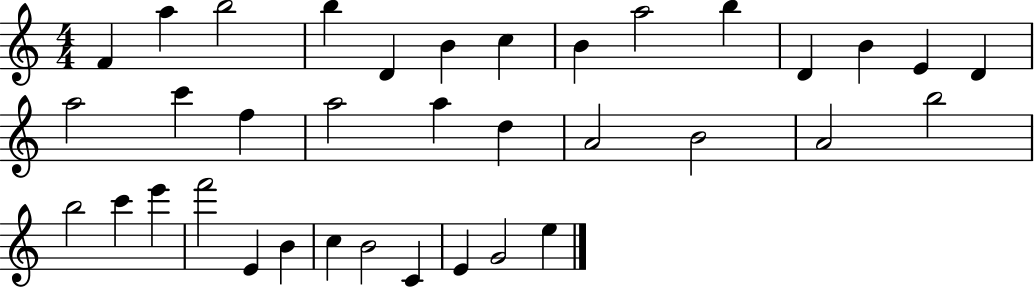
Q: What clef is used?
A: treble